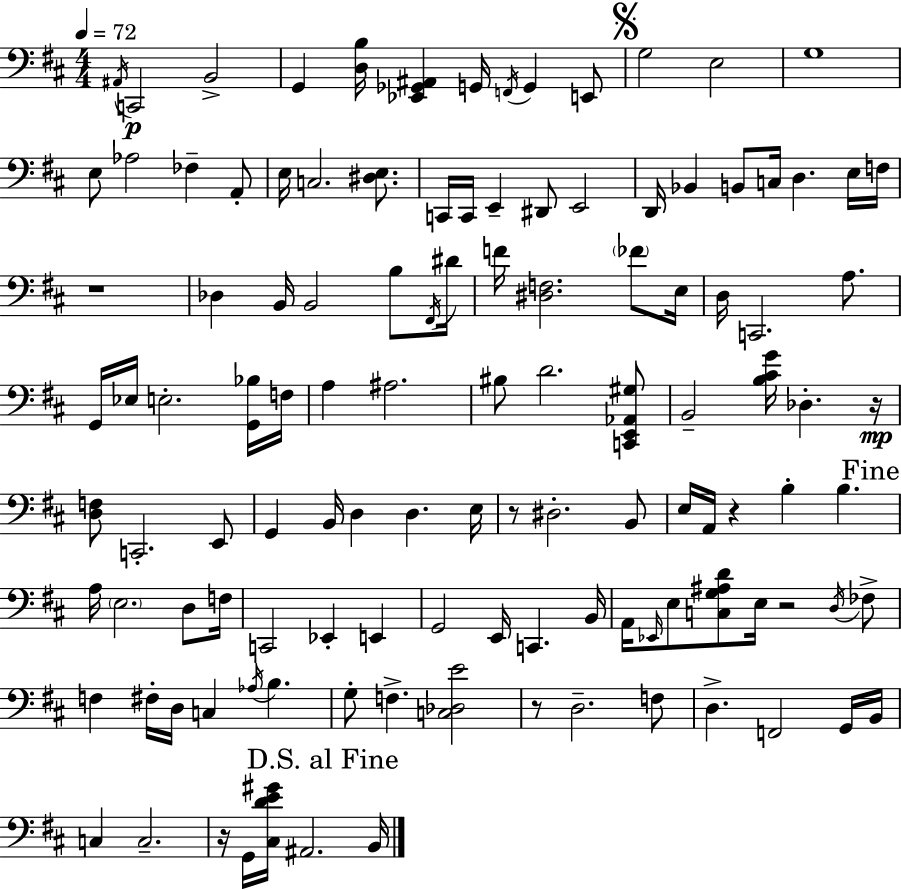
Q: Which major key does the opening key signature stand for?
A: D major